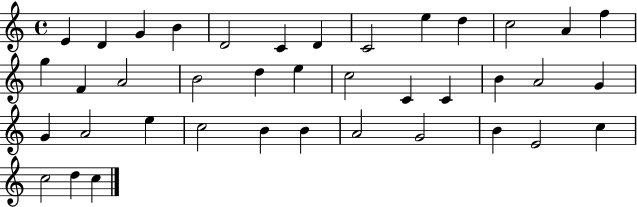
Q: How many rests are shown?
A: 0